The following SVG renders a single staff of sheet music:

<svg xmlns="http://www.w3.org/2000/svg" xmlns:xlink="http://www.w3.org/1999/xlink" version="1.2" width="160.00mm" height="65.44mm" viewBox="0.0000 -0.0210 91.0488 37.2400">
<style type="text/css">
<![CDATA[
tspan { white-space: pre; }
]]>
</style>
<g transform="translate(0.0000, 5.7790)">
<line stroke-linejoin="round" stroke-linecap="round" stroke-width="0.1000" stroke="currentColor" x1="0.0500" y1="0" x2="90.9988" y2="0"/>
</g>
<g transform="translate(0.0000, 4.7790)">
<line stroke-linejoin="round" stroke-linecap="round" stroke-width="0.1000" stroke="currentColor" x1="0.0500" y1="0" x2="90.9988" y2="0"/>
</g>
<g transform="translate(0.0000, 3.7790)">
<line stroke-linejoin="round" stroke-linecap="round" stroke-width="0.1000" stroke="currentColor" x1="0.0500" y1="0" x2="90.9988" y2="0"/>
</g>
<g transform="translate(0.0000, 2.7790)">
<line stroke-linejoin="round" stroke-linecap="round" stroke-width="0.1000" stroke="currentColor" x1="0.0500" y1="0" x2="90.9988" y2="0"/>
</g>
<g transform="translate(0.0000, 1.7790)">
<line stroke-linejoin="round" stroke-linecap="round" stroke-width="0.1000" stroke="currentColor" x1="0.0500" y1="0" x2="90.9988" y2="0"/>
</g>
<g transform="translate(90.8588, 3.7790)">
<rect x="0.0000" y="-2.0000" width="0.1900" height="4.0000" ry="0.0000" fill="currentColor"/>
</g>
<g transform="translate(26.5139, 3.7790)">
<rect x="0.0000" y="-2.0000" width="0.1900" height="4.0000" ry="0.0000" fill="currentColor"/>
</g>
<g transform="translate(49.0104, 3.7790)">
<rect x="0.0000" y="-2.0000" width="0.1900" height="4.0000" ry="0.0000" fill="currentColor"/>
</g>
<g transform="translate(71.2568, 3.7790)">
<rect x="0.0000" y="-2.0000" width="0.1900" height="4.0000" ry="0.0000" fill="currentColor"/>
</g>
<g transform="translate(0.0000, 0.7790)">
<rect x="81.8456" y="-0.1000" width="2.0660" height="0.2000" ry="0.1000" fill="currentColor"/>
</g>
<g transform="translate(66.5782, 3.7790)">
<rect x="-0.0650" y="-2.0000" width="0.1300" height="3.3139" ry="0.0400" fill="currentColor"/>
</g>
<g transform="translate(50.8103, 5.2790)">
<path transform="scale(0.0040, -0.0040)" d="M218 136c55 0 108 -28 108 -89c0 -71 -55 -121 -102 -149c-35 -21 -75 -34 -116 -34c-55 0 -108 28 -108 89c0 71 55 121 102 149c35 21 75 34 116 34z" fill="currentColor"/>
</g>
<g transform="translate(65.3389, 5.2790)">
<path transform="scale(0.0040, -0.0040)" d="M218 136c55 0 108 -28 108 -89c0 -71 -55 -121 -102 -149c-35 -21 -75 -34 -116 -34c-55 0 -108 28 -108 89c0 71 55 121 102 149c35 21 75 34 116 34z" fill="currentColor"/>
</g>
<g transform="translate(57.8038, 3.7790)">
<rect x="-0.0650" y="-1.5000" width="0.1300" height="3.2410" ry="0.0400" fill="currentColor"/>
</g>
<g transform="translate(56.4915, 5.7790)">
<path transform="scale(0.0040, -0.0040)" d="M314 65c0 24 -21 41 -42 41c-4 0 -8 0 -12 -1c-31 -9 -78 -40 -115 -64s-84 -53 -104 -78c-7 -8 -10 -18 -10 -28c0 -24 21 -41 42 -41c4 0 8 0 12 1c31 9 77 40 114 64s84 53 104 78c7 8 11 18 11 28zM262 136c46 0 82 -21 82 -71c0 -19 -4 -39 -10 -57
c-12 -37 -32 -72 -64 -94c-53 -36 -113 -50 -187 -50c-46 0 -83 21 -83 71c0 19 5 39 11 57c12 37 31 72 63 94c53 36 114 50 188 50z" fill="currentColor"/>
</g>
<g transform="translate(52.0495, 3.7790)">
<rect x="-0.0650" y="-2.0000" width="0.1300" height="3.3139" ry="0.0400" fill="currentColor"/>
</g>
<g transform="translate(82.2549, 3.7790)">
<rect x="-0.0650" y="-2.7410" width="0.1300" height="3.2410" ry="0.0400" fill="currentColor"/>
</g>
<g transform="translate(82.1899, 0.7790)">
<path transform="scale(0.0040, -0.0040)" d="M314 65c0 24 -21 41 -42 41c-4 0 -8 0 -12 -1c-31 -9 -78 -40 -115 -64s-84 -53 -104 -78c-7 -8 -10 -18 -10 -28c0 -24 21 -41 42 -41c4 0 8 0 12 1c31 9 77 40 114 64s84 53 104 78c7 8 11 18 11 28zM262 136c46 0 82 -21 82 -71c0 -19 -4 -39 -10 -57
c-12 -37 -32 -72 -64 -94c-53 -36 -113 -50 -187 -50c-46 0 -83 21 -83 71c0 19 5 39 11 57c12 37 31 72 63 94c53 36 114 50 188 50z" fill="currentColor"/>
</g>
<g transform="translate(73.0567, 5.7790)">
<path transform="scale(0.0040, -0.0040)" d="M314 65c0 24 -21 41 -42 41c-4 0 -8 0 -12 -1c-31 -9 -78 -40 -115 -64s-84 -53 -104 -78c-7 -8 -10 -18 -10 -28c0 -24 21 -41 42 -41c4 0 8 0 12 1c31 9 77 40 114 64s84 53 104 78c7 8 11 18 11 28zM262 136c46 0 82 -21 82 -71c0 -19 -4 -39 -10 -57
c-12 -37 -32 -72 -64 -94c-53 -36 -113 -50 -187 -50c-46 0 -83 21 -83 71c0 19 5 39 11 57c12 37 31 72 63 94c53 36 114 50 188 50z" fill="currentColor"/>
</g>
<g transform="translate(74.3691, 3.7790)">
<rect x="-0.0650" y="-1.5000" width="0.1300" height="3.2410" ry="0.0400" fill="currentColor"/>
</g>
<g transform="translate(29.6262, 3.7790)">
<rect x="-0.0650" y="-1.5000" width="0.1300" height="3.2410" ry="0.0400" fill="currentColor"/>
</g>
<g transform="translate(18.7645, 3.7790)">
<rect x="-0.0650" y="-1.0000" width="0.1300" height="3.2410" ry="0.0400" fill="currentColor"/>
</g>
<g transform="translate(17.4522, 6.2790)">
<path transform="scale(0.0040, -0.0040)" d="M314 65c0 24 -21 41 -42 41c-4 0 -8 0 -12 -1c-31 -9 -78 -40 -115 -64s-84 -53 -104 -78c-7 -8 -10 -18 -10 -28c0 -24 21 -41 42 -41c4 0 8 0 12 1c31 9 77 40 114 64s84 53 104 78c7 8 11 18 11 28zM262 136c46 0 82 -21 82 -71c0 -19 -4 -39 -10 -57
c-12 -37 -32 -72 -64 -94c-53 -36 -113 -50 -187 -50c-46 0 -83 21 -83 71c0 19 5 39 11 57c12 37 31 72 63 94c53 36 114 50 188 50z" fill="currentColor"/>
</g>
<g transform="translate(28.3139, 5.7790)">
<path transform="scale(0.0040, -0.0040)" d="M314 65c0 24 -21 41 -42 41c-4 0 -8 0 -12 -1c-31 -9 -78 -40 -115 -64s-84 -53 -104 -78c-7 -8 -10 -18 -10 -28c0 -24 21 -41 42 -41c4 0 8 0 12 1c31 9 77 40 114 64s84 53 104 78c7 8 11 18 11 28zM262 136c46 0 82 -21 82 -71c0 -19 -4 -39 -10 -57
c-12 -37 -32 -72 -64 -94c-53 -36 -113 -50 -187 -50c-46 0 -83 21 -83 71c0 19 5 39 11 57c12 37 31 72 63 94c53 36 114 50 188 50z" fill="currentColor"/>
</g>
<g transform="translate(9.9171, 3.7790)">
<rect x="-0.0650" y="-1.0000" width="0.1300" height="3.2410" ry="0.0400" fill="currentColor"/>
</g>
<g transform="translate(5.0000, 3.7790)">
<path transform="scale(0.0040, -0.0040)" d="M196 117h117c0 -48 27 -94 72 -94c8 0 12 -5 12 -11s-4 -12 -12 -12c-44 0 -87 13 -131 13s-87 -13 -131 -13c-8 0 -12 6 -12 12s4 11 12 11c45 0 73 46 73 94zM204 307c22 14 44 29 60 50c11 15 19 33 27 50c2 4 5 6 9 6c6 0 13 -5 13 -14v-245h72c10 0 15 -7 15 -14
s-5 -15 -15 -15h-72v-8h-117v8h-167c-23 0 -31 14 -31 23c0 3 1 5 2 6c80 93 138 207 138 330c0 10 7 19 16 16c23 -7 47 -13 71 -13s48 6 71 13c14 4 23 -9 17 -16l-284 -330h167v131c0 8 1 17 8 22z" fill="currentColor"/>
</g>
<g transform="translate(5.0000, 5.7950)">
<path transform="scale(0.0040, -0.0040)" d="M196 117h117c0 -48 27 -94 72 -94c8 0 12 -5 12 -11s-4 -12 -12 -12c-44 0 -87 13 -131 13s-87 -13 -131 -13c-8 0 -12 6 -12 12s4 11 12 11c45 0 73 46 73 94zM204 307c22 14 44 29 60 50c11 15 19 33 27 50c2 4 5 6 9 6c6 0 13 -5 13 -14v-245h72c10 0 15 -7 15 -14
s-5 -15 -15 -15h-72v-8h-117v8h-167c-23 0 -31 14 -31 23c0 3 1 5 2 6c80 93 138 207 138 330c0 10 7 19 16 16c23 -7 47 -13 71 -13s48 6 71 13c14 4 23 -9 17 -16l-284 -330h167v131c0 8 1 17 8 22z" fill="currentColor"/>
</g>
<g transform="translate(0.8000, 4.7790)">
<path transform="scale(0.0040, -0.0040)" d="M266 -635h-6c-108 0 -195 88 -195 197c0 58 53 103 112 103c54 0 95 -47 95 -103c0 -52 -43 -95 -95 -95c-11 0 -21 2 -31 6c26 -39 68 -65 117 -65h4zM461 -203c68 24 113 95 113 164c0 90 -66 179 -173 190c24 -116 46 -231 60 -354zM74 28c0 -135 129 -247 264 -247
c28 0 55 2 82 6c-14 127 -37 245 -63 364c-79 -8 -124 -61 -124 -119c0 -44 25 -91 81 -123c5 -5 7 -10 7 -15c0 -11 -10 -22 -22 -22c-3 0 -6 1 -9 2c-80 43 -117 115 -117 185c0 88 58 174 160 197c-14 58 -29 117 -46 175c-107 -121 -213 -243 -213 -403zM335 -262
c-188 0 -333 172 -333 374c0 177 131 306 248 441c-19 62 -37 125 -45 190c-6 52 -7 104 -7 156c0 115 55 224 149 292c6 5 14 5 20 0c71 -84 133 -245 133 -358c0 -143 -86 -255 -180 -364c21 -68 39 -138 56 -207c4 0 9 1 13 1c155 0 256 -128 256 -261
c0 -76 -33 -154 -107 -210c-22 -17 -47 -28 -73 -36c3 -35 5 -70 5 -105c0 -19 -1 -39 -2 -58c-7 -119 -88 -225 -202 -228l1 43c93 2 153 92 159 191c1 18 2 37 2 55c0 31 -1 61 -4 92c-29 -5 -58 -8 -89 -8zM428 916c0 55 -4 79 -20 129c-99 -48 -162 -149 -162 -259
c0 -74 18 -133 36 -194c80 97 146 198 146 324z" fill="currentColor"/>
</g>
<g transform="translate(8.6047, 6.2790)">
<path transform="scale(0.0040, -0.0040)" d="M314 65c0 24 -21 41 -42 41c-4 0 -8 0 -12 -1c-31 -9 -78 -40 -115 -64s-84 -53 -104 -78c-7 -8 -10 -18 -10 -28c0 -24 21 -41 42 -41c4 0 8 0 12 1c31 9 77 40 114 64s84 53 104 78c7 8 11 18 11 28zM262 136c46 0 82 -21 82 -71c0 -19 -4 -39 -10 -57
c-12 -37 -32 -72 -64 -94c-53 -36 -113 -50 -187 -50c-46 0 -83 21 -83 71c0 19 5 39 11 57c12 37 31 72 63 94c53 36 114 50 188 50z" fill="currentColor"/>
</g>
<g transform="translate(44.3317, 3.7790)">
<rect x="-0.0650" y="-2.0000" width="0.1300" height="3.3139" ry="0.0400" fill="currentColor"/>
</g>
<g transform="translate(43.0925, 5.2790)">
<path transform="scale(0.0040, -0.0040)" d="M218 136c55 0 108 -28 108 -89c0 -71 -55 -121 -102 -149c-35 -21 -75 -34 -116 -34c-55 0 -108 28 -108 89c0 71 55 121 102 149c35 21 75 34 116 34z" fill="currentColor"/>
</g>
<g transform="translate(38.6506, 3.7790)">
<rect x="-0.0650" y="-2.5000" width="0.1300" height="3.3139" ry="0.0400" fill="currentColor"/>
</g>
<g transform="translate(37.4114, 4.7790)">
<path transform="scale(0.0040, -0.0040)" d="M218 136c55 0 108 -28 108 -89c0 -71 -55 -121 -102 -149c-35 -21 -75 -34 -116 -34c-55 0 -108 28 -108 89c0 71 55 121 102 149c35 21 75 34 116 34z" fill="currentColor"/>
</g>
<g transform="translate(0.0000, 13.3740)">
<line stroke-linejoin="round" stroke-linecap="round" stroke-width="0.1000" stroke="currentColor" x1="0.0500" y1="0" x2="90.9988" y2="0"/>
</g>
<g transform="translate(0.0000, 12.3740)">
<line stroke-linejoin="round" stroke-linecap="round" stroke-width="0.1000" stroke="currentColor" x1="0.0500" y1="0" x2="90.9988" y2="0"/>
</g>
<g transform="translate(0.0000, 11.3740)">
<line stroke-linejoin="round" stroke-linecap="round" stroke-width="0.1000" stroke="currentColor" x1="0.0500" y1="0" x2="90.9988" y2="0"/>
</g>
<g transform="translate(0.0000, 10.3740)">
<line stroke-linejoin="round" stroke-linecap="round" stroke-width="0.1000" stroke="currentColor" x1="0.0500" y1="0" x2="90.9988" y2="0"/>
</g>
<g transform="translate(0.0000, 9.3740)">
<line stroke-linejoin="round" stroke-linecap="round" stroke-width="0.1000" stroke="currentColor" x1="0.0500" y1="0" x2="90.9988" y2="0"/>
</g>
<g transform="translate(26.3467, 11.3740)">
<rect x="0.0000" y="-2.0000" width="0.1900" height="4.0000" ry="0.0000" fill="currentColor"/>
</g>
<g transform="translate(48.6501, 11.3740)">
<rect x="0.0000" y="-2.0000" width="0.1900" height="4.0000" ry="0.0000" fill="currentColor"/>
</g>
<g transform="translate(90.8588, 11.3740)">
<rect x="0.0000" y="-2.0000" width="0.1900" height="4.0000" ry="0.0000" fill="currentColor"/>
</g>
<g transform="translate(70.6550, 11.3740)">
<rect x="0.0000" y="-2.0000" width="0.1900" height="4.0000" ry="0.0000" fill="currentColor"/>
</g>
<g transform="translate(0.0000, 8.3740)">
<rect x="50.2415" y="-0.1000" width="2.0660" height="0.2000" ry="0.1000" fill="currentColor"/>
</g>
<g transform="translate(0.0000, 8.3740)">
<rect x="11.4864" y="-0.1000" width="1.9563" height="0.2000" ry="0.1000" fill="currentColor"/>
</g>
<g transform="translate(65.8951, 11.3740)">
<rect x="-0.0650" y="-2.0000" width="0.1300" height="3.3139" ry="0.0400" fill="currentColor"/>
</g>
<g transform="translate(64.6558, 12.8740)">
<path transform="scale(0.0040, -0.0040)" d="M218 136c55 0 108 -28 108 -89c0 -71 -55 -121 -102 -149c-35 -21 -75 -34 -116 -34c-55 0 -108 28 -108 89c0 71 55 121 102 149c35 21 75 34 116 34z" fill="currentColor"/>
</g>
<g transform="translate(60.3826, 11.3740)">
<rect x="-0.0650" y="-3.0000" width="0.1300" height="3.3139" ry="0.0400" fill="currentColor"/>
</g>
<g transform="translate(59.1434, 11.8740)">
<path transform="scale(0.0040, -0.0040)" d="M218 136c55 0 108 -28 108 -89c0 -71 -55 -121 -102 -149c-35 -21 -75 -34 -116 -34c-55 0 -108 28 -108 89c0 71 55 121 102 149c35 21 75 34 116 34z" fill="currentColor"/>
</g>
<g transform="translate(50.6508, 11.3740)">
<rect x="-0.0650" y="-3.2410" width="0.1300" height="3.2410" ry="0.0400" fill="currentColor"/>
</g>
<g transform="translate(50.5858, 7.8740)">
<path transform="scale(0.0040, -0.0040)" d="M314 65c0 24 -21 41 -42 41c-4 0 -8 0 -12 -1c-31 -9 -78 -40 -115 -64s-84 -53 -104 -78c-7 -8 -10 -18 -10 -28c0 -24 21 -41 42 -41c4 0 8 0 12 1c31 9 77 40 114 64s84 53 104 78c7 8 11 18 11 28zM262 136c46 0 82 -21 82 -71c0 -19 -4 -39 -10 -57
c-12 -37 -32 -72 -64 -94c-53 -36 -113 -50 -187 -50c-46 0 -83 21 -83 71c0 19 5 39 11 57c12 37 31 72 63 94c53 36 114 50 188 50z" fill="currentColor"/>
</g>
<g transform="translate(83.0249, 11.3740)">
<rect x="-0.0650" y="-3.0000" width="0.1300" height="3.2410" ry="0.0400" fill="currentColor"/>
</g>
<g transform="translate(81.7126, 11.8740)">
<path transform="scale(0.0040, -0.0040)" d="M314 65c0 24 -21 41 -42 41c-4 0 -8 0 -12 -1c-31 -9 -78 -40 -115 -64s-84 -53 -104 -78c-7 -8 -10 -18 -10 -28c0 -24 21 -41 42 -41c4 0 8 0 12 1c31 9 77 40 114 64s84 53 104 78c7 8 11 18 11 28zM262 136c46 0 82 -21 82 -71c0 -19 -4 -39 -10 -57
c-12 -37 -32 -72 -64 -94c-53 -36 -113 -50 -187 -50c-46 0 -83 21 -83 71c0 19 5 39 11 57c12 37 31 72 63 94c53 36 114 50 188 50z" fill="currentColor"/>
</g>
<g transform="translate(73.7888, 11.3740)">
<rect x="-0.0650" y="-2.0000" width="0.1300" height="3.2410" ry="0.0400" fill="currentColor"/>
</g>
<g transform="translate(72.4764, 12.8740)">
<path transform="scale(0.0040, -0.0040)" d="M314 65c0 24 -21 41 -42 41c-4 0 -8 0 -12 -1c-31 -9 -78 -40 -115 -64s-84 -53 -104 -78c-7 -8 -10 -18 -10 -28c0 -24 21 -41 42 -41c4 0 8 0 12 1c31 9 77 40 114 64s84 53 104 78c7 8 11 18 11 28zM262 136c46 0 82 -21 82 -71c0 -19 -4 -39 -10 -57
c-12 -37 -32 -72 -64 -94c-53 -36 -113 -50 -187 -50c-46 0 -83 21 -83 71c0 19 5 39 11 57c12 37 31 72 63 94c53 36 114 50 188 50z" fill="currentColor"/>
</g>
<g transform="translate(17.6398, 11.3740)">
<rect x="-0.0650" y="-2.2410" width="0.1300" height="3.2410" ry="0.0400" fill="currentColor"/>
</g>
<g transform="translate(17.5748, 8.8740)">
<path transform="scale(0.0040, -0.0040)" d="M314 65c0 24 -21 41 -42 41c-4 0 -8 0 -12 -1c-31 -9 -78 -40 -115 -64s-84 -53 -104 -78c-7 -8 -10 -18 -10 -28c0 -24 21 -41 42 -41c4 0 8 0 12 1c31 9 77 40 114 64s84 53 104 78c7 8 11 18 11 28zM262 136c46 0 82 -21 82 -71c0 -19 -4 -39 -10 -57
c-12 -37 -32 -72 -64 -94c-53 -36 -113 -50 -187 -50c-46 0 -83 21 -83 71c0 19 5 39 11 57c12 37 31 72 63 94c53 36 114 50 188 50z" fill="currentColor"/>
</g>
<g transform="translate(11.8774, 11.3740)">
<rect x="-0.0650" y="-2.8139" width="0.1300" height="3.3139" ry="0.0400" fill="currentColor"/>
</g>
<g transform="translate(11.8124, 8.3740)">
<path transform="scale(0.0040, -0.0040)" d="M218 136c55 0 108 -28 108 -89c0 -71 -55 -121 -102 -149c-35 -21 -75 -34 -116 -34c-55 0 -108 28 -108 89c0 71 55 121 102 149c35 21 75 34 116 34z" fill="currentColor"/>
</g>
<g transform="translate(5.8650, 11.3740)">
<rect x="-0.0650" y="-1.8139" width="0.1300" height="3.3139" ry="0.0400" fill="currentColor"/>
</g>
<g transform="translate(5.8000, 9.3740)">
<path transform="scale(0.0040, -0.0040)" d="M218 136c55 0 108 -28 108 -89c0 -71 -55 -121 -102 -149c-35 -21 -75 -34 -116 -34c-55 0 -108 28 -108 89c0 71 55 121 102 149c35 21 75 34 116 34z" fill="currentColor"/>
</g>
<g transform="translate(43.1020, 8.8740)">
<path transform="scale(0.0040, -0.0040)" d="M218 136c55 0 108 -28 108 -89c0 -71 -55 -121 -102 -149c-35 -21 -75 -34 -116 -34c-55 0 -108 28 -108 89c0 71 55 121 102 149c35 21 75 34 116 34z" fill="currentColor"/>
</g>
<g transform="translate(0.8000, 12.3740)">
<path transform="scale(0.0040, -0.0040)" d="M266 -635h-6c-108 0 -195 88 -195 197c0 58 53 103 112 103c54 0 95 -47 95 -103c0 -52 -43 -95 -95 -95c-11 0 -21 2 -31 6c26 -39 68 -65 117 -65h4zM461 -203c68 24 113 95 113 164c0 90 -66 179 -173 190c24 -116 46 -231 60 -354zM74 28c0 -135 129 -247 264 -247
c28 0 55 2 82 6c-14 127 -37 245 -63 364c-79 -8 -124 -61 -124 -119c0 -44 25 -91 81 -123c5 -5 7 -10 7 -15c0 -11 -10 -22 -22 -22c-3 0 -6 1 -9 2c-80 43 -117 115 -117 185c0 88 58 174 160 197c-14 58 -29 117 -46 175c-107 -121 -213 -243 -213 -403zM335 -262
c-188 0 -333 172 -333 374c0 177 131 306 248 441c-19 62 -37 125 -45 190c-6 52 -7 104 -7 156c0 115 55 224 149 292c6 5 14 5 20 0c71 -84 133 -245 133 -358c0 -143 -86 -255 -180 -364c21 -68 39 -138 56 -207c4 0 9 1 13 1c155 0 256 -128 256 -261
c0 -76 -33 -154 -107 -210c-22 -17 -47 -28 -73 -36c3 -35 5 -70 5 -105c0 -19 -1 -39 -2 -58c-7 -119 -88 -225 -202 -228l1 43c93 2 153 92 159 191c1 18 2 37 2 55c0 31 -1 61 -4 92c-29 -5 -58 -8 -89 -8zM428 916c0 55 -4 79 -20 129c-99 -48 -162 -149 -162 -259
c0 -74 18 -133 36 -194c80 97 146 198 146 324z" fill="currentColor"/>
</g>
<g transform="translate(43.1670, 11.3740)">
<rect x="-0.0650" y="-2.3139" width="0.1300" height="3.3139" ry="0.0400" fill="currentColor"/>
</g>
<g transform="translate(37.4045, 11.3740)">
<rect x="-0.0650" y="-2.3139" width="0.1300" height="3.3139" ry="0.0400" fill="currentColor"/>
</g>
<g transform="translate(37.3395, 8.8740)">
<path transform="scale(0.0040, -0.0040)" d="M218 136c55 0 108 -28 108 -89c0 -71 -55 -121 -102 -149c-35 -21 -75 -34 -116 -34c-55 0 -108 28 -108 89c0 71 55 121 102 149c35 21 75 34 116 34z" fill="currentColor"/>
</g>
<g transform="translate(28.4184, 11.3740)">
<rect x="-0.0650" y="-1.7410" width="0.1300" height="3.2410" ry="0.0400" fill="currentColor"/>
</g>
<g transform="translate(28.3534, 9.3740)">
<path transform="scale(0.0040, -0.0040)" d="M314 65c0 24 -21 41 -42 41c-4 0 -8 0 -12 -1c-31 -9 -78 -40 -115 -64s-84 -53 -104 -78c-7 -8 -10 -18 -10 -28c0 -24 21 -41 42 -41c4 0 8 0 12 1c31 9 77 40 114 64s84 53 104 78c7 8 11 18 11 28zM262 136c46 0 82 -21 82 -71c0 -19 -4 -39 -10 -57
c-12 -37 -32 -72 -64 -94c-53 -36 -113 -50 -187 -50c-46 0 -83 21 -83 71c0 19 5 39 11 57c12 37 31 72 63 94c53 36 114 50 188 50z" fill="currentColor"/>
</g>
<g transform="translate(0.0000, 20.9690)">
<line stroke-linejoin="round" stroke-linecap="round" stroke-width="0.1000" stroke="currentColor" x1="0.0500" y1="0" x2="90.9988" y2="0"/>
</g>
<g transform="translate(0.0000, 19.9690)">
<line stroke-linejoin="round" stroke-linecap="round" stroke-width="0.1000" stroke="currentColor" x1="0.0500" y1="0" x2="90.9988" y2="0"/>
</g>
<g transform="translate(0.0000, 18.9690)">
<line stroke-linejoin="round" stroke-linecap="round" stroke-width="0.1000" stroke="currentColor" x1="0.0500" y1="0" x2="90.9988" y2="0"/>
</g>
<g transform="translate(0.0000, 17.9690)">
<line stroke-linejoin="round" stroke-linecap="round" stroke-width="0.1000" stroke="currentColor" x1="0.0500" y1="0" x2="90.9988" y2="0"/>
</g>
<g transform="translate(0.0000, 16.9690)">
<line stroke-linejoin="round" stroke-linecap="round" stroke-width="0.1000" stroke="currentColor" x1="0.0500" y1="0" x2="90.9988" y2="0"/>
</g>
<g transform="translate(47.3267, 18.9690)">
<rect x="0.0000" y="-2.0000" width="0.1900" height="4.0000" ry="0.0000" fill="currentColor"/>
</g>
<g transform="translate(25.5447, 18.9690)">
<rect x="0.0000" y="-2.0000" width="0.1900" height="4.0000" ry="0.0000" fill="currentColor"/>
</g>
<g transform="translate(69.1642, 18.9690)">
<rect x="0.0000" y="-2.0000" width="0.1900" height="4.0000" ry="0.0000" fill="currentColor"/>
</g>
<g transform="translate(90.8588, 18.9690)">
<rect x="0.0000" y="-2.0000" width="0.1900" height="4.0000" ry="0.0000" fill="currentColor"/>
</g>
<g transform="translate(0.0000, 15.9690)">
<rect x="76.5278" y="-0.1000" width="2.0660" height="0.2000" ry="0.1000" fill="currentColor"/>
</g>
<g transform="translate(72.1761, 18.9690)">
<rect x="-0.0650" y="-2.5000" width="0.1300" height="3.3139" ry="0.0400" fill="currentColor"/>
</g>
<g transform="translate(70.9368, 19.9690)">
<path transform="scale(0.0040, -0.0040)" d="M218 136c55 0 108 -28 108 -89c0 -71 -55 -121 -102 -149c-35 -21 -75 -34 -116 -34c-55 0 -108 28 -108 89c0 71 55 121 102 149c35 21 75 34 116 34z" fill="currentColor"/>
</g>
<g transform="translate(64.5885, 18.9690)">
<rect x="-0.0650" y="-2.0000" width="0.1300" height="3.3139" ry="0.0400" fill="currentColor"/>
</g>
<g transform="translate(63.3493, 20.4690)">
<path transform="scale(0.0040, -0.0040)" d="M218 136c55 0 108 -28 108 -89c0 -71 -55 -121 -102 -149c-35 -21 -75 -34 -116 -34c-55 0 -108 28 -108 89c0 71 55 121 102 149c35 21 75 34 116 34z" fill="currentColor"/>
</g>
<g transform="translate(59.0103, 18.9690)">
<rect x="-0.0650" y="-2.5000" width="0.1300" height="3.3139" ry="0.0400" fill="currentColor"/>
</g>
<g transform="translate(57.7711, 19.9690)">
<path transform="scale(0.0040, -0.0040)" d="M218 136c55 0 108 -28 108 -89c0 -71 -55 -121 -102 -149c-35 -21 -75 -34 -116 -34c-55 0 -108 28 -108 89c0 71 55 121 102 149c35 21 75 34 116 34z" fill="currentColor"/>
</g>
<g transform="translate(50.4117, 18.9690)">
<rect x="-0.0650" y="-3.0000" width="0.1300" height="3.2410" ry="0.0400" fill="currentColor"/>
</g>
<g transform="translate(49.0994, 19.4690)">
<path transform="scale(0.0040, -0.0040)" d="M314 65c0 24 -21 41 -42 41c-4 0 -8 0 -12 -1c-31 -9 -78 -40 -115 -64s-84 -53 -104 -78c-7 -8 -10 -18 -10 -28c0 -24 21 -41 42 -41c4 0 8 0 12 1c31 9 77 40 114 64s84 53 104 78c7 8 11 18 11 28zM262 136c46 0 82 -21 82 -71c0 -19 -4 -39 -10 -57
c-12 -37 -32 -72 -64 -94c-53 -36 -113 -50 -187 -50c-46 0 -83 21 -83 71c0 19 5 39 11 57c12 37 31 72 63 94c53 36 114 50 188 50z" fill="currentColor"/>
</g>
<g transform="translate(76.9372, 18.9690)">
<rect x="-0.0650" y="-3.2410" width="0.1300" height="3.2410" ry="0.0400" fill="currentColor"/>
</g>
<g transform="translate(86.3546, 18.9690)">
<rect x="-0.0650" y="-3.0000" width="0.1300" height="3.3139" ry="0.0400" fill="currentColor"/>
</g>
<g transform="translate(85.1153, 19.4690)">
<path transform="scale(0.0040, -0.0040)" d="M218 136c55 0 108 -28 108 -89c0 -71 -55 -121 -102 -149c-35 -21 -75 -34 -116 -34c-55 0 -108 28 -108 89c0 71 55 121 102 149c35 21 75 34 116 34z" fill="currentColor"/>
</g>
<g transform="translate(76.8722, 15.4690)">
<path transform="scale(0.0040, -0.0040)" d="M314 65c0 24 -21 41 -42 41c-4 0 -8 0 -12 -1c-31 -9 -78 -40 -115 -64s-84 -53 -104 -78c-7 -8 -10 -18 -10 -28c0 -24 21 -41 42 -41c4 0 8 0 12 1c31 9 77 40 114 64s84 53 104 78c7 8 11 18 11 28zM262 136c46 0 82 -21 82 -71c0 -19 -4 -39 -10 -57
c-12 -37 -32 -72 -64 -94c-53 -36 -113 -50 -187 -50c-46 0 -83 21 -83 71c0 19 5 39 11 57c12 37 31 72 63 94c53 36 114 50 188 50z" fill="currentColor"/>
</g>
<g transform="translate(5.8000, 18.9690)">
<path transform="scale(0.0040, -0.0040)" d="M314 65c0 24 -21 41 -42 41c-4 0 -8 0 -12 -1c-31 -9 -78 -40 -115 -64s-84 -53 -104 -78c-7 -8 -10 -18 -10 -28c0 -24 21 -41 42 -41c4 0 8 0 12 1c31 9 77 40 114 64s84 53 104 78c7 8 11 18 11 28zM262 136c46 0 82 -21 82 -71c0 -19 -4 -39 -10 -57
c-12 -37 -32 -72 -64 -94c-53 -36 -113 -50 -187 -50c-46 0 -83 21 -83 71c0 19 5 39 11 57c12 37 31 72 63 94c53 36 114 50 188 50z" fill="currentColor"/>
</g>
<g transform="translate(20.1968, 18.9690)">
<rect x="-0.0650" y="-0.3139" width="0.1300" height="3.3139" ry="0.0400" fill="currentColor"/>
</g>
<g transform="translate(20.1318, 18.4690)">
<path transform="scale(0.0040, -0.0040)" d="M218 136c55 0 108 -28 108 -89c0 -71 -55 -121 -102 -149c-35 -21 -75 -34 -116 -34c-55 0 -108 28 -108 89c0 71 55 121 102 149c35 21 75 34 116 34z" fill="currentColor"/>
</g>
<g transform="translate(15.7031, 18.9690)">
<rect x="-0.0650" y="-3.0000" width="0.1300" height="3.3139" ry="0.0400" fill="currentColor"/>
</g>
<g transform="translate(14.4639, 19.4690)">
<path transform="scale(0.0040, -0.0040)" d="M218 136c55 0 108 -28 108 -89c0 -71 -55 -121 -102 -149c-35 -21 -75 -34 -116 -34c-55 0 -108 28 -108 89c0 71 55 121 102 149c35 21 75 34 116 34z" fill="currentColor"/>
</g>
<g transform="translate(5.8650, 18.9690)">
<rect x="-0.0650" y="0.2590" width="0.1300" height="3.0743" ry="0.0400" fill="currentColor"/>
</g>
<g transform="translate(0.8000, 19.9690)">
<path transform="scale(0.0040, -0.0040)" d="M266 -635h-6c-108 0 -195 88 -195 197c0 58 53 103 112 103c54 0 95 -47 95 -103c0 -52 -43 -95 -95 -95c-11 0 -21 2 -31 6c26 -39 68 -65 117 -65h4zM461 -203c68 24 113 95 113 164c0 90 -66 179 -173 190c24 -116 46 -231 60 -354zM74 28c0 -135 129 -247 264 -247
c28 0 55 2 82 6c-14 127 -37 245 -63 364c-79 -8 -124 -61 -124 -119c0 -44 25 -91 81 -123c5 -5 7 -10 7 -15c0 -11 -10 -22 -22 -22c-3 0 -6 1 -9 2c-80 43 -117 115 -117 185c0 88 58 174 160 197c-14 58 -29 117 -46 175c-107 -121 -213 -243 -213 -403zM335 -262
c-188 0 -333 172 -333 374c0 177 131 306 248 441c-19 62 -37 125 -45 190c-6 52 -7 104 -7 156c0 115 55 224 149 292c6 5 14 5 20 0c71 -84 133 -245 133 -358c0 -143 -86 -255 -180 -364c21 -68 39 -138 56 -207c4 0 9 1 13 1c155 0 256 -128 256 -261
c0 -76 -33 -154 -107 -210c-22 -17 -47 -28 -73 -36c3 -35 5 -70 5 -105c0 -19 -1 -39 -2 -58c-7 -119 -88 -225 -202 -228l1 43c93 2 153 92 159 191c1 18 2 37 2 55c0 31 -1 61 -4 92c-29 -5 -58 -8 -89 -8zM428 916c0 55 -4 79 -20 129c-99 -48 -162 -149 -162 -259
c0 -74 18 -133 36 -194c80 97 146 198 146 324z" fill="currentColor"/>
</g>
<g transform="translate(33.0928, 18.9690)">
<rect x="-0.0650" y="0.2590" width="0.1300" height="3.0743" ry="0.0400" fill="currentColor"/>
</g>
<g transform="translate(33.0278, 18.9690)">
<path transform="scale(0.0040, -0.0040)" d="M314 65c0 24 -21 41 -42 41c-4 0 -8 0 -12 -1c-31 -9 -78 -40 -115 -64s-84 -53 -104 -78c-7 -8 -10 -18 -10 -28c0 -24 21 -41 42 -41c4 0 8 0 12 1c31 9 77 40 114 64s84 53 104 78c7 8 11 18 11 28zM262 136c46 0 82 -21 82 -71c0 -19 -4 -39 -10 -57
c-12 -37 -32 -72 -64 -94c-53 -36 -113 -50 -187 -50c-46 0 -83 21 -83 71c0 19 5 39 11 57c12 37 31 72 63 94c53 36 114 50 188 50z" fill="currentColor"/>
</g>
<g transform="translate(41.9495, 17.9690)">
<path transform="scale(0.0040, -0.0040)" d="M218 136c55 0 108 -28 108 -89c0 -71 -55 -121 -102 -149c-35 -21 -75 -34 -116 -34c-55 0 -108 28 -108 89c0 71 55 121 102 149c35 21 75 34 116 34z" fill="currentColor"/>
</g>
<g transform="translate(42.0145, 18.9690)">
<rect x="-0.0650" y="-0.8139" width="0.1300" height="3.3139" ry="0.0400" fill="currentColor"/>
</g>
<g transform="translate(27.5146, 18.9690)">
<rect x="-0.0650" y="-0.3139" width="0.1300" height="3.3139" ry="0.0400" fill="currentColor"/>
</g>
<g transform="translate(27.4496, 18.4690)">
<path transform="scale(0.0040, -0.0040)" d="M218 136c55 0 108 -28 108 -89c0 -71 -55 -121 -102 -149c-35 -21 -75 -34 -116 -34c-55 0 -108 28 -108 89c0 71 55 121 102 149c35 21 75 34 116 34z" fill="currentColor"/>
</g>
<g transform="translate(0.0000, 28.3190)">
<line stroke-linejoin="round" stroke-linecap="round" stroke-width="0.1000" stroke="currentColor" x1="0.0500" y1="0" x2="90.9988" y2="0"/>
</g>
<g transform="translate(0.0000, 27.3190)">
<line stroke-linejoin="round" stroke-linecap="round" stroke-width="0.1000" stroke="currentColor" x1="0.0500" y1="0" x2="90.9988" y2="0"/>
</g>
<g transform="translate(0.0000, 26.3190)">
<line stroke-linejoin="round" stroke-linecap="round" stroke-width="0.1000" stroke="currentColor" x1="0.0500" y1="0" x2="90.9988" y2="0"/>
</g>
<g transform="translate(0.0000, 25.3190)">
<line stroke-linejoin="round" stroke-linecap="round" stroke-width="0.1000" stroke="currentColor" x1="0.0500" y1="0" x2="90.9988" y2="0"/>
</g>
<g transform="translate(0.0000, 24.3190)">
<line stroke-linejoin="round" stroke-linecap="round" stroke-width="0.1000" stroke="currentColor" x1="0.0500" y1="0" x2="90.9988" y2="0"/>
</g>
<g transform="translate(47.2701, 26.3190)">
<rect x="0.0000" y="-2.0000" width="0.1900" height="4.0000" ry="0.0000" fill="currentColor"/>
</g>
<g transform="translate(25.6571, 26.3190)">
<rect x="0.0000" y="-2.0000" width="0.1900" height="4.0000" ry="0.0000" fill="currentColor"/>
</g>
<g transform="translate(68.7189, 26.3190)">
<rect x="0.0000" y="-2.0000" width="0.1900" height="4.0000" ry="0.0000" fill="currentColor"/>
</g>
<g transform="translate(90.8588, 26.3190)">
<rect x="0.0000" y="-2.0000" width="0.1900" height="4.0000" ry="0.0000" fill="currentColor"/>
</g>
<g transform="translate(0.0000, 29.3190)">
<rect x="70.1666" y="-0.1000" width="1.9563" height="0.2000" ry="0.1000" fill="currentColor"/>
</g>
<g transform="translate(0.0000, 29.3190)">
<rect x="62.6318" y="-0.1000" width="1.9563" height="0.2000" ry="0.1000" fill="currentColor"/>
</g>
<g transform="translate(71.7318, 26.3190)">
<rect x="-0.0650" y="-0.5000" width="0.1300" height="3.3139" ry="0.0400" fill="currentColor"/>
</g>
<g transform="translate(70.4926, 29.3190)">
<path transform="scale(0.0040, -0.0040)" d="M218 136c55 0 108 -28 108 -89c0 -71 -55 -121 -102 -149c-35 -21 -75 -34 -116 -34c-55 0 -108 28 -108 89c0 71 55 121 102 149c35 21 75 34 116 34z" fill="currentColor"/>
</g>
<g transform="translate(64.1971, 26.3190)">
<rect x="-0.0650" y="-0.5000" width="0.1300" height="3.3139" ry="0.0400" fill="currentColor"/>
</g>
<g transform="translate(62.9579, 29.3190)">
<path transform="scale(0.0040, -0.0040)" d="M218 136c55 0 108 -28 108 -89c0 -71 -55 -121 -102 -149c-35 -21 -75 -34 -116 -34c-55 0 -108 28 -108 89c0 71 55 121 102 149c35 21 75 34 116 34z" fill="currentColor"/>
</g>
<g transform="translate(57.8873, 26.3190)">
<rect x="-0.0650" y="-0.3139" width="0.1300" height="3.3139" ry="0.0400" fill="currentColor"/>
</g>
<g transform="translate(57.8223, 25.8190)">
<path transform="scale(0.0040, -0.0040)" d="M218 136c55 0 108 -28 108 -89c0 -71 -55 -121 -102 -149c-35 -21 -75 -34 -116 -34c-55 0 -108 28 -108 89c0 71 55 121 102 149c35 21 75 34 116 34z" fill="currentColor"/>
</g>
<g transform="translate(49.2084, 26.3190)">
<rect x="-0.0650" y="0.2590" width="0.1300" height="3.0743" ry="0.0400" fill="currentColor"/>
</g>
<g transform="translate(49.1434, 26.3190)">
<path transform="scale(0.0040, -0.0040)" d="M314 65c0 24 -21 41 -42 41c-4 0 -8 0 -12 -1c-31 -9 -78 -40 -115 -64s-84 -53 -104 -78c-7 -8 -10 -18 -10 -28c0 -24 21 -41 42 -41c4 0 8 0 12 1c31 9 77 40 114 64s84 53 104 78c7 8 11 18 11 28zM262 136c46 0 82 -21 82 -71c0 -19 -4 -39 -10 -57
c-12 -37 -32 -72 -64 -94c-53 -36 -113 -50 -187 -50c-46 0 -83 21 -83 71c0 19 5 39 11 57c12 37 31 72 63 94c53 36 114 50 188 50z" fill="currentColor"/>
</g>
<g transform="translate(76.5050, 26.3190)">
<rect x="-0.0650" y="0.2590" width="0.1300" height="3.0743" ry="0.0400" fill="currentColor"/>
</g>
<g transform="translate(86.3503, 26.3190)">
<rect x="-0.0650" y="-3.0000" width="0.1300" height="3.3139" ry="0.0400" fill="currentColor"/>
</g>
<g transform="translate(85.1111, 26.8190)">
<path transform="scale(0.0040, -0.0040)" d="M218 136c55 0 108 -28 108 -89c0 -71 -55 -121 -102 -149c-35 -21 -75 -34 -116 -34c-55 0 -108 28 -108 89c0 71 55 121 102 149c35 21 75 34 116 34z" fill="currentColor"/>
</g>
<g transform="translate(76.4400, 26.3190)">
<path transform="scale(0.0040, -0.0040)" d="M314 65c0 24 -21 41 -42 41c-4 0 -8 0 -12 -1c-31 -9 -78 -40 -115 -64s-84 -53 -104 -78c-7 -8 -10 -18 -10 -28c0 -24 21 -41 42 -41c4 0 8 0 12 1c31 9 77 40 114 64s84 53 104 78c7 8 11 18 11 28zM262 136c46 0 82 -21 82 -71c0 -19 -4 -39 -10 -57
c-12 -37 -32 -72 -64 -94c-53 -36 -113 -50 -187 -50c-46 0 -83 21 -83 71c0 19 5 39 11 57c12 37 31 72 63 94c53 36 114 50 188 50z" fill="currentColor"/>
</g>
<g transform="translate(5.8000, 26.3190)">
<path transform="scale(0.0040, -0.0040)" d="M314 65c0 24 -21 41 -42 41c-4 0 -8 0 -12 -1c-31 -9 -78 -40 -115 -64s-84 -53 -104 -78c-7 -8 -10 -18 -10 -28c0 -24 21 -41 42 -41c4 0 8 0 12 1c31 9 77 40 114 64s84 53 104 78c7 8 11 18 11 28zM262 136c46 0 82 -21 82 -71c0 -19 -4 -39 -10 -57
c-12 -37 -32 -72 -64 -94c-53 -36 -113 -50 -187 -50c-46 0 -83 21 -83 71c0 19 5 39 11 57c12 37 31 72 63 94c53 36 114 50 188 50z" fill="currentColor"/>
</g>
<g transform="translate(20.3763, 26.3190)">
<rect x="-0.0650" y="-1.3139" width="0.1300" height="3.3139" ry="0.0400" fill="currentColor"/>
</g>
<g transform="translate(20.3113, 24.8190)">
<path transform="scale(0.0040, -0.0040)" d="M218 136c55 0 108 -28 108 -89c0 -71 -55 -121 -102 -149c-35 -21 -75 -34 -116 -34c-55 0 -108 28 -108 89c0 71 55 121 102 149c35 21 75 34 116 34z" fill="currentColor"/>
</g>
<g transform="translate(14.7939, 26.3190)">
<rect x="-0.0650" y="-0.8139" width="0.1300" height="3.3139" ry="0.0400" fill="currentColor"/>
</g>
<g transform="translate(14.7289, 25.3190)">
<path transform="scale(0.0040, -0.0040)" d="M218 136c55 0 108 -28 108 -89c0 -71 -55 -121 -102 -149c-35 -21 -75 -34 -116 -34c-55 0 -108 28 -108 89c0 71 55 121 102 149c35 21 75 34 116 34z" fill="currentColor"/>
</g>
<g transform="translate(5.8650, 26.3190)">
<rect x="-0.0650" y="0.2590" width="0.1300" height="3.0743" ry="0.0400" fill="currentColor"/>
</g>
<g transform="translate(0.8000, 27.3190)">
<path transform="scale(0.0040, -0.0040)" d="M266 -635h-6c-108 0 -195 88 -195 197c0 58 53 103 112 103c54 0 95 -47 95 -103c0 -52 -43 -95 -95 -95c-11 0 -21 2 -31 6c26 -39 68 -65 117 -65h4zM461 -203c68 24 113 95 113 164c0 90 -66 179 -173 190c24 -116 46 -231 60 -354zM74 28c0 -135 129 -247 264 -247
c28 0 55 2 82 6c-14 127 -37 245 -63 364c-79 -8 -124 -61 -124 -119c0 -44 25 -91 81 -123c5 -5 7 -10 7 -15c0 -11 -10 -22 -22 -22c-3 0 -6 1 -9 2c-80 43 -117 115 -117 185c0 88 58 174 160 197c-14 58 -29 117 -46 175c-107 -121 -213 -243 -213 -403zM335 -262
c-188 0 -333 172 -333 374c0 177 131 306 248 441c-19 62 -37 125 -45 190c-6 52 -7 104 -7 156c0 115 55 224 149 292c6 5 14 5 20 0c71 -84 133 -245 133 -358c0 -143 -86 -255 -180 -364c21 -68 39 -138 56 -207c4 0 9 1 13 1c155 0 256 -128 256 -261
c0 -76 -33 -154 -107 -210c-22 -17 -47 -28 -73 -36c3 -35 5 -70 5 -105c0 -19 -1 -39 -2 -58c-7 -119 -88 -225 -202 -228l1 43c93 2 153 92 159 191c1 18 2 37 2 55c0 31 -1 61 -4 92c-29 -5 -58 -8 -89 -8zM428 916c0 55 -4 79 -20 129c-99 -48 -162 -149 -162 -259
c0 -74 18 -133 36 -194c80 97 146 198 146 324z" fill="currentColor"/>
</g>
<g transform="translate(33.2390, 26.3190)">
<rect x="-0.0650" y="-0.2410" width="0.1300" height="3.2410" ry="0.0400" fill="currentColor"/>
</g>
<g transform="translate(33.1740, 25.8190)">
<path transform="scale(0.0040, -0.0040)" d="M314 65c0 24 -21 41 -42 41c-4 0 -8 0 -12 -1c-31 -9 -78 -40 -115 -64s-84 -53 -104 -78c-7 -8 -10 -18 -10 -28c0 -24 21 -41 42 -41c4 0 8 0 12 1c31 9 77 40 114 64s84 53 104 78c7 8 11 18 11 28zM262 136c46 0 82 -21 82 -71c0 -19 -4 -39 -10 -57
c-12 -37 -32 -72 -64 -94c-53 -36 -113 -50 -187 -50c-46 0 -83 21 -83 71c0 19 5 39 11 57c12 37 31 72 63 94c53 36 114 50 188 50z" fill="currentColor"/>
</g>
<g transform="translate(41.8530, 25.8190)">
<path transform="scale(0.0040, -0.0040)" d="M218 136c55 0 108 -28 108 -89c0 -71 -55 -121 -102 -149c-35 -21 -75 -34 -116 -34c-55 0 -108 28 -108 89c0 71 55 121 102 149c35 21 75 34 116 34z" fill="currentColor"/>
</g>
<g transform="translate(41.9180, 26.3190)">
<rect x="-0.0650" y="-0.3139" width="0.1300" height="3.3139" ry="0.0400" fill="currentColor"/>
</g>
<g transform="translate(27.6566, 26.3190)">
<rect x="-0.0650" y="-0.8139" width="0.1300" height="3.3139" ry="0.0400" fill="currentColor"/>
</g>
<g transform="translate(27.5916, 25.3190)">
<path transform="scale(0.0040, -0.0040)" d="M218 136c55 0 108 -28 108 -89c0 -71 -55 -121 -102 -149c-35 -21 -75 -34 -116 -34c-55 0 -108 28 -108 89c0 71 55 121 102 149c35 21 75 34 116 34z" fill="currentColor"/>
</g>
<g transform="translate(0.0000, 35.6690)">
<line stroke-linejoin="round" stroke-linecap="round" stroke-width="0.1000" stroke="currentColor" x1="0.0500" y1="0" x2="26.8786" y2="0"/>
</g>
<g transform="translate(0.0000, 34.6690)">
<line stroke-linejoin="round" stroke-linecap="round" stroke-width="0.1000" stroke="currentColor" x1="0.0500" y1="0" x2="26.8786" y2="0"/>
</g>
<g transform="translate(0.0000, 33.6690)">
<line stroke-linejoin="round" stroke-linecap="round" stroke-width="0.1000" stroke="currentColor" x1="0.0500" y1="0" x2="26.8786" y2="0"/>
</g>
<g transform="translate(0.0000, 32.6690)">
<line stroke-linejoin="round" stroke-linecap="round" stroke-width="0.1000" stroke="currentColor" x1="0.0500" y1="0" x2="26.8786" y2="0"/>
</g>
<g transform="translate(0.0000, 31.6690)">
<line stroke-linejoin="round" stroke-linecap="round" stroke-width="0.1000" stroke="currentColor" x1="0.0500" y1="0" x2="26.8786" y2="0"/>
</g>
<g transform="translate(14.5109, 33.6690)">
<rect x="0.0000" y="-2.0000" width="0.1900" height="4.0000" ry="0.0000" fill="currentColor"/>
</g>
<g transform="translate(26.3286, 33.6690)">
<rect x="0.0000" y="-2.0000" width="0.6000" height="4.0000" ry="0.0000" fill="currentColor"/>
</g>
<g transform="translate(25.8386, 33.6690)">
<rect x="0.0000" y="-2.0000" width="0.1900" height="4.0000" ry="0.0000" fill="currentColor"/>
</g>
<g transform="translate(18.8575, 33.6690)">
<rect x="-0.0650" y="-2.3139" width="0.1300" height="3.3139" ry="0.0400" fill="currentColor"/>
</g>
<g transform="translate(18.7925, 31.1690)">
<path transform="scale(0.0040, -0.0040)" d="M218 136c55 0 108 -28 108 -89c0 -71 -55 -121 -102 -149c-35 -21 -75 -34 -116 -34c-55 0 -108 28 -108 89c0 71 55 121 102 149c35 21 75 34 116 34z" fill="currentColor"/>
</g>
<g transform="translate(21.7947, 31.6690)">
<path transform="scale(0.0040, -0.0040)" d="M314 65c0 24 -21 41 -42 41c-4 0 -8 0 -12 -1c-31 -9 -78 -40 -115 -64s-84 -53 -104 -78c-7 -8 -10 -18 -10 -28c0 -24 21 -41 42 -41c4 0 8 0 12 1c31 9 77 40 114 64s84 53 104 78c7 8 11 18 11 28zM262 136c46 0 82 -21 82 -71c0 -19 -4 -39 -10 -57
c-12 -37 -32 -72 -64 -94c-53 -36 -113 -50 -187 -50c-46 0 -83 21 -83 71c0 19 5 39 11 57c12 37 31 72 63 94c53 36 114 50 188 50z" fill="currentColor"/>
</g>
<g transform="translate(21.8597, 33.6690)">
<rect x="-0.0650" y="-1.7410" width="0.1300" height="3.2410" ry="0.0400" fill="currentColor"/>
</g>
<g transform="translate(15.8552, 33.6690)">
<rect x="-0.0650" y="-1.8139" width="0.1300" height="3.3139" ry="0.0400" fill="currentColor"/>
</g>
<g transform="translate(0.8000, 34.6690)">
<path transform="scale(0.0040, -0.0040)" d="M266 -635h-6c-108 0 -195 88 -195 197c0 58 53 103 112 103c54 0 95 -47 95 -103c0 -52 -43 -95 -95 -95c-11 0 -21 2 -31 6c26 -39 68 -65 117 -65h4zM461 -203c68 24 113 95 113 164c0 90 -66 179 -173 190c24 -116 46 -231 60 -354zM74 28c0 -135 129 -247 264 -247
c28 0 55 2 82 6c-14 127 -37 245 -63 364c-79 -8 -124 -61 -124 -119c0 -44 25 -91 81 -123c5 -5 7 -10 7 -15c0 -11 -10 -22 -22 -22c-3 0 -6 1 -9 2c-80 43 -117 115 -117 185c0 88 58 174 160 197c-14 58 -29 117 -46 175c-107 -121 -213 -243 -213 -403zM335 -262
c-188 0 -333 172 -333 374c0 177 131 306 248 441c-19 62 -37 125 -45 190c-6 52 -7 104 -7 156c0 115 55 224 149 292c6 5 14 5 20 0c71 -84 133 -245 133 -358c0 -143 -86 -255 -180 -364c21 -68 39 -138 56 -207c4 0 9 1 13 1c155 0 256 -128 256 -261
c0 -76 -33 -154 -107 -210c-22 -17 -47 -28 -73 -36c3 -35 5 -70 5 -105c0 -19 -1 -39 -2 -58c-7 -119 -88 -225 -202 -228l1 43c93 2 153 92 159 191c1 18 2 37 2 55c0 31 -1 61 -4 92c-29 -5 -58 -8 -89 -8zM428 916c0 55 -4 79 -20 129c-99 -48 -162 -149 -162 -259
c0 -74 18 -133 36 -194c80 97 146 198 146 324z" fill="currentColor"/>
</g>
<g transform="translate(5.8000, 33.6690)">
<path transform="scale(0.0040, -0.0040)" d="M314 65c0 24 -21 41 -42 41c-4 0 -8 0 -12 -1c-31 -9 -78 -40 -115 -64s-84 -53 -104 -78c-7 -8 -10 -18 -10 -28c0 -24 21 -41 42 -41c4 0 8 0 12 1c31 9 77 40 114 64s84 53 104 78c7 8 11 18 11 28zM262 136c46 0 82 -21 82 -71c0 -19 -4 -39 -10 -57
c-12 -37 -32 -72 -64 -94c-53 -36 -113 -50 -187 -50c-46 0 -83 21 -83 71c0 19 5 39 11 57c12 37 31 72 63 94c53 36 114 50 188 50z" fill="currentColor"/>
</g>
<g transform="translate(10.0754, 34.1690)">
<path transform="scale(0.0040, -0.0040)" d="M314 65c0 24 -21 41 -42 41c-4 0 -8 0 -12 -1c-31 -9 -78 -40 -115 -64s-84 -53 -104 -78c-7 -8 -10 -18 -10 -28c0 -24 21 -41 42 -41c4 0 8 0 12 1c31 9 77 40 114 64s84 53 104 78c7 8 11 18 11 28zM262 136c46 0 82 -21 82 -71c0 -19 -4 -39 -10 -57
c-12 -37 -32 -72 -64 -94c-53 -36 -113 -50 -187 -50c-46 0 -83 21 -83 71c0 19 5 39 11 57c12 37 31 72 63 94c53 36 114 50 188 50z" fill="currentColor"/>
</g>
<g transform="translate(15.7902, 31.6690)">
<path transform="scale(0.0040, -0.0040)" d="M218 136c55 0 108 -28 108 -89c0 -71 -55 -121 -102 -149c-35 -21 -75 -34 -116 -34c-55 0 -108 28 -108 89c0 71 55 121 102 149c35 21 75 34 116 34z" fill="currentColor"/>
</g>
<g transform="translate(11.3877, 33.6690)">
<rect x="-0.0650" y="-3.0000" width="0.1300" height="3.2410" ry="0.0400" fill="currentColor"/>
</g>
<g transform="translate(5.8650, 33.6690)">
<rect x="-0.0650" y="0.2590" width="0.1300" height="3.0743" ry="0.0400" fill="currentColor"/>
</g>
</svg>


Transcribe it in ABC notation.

X:1
T:
M:4/4
L:1/8
K:C
D4 D4 | E4 G2 F2 | F2 E4 F2 | E4 a4 |
f2 a2 g4 | f4 g2 g2 | b4 A2 F2 | F4 A4 |
B4 A2 c2 | c2 B4 d2 | A4 G2 F2 | G2 b4 A2 |
B4 d2 e2 | d2 c4 c2 | B4 c2 C2 | C2 B4 A2 |
B4 A4 | f2 g2 f4 |]